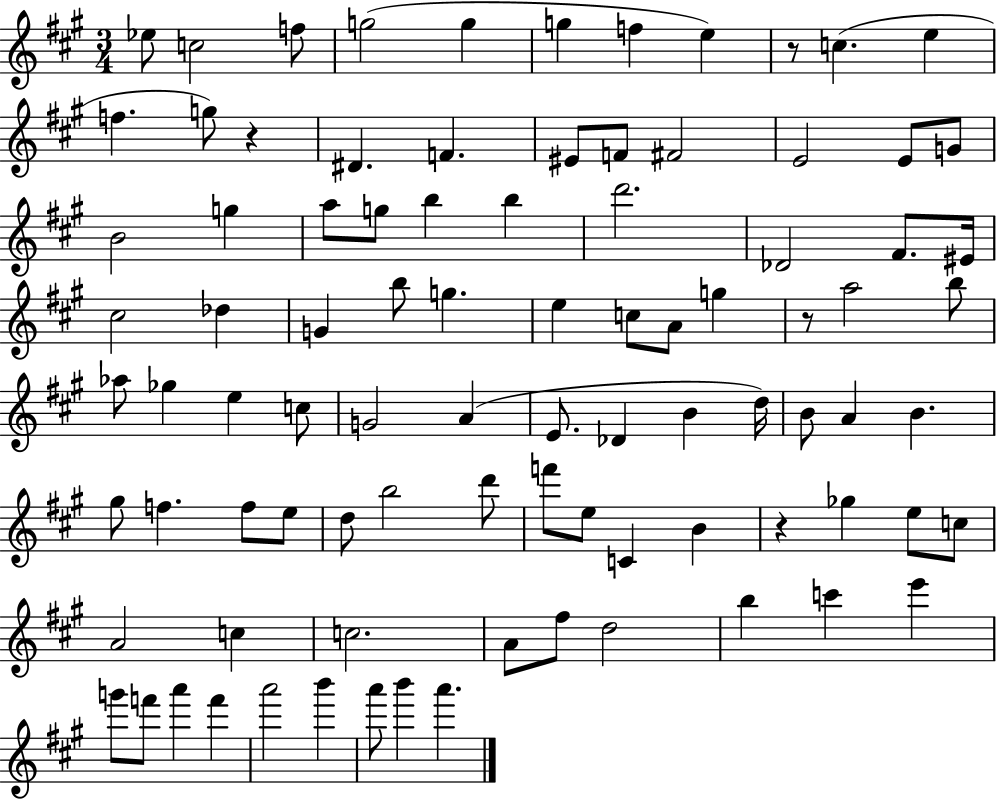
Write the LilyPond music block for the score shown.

{
  \clef treble
  \numericTimeSignature
  \time 3/4
  \key a \major
  ees''8 c''2 f''8 | g''2( g''4 | g''4 f''4 e''4) | r8 c''4.( e''4 | \break f''4. g''8) r4 | dis'4. f'4. | eis'8 f'8 fis'2 | e'2 e'8 g'8 | \break b'2 g''4 | a''8 g''8 b''4 b''4 | d'''2. | des'2 fis'8. eis'16 | \break cis''2 des''4 | g'4 b''8 g''4. | e''4 c''8 a'8 g''4 | r8 a''2 b''8 | \break aes''8 ges''4 e''4 c''8 | g'2 a'4( | e'8. des'4 b'4 d''16) | b'8 a'4 b'4. | \break gis''8 f''4. f''8 e''8 | d''8 b''2 d'''8 | f'''8 e''8 c'4 b'4 | r4 ges''4 e''8 c''8 | \break a'2 c''4 | c''2. | a'8 fis''8 d''2 | b''4 c'''4 e'''4 | \break g'''8 f'''8 a'''4 f'''4 | a'''2 b'''4 | a'''8 b'''4 a'''4. | \bar "|."
}